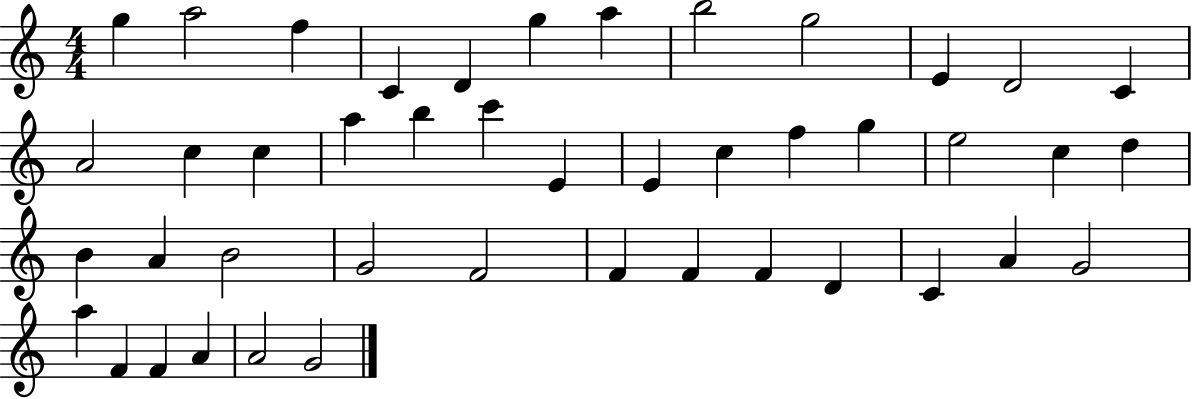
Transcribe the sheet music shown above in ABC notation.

X:1
T:
M:4/4
L:1/8
K:C
g2 a4 f2 | C2 D2 g2 a2 | b4 g4 | E2 D4 C2 |
A4 c2 c2 | a2 b2 c'2 E2 | E2 c2 f2 g2 | e4 c2 d2 |
B2 A2 B4 | G4 F4 | F2 F2 F2 D2 | C2 A2 G4 |
a2 F2 F2 A2 | A4 G4 |]